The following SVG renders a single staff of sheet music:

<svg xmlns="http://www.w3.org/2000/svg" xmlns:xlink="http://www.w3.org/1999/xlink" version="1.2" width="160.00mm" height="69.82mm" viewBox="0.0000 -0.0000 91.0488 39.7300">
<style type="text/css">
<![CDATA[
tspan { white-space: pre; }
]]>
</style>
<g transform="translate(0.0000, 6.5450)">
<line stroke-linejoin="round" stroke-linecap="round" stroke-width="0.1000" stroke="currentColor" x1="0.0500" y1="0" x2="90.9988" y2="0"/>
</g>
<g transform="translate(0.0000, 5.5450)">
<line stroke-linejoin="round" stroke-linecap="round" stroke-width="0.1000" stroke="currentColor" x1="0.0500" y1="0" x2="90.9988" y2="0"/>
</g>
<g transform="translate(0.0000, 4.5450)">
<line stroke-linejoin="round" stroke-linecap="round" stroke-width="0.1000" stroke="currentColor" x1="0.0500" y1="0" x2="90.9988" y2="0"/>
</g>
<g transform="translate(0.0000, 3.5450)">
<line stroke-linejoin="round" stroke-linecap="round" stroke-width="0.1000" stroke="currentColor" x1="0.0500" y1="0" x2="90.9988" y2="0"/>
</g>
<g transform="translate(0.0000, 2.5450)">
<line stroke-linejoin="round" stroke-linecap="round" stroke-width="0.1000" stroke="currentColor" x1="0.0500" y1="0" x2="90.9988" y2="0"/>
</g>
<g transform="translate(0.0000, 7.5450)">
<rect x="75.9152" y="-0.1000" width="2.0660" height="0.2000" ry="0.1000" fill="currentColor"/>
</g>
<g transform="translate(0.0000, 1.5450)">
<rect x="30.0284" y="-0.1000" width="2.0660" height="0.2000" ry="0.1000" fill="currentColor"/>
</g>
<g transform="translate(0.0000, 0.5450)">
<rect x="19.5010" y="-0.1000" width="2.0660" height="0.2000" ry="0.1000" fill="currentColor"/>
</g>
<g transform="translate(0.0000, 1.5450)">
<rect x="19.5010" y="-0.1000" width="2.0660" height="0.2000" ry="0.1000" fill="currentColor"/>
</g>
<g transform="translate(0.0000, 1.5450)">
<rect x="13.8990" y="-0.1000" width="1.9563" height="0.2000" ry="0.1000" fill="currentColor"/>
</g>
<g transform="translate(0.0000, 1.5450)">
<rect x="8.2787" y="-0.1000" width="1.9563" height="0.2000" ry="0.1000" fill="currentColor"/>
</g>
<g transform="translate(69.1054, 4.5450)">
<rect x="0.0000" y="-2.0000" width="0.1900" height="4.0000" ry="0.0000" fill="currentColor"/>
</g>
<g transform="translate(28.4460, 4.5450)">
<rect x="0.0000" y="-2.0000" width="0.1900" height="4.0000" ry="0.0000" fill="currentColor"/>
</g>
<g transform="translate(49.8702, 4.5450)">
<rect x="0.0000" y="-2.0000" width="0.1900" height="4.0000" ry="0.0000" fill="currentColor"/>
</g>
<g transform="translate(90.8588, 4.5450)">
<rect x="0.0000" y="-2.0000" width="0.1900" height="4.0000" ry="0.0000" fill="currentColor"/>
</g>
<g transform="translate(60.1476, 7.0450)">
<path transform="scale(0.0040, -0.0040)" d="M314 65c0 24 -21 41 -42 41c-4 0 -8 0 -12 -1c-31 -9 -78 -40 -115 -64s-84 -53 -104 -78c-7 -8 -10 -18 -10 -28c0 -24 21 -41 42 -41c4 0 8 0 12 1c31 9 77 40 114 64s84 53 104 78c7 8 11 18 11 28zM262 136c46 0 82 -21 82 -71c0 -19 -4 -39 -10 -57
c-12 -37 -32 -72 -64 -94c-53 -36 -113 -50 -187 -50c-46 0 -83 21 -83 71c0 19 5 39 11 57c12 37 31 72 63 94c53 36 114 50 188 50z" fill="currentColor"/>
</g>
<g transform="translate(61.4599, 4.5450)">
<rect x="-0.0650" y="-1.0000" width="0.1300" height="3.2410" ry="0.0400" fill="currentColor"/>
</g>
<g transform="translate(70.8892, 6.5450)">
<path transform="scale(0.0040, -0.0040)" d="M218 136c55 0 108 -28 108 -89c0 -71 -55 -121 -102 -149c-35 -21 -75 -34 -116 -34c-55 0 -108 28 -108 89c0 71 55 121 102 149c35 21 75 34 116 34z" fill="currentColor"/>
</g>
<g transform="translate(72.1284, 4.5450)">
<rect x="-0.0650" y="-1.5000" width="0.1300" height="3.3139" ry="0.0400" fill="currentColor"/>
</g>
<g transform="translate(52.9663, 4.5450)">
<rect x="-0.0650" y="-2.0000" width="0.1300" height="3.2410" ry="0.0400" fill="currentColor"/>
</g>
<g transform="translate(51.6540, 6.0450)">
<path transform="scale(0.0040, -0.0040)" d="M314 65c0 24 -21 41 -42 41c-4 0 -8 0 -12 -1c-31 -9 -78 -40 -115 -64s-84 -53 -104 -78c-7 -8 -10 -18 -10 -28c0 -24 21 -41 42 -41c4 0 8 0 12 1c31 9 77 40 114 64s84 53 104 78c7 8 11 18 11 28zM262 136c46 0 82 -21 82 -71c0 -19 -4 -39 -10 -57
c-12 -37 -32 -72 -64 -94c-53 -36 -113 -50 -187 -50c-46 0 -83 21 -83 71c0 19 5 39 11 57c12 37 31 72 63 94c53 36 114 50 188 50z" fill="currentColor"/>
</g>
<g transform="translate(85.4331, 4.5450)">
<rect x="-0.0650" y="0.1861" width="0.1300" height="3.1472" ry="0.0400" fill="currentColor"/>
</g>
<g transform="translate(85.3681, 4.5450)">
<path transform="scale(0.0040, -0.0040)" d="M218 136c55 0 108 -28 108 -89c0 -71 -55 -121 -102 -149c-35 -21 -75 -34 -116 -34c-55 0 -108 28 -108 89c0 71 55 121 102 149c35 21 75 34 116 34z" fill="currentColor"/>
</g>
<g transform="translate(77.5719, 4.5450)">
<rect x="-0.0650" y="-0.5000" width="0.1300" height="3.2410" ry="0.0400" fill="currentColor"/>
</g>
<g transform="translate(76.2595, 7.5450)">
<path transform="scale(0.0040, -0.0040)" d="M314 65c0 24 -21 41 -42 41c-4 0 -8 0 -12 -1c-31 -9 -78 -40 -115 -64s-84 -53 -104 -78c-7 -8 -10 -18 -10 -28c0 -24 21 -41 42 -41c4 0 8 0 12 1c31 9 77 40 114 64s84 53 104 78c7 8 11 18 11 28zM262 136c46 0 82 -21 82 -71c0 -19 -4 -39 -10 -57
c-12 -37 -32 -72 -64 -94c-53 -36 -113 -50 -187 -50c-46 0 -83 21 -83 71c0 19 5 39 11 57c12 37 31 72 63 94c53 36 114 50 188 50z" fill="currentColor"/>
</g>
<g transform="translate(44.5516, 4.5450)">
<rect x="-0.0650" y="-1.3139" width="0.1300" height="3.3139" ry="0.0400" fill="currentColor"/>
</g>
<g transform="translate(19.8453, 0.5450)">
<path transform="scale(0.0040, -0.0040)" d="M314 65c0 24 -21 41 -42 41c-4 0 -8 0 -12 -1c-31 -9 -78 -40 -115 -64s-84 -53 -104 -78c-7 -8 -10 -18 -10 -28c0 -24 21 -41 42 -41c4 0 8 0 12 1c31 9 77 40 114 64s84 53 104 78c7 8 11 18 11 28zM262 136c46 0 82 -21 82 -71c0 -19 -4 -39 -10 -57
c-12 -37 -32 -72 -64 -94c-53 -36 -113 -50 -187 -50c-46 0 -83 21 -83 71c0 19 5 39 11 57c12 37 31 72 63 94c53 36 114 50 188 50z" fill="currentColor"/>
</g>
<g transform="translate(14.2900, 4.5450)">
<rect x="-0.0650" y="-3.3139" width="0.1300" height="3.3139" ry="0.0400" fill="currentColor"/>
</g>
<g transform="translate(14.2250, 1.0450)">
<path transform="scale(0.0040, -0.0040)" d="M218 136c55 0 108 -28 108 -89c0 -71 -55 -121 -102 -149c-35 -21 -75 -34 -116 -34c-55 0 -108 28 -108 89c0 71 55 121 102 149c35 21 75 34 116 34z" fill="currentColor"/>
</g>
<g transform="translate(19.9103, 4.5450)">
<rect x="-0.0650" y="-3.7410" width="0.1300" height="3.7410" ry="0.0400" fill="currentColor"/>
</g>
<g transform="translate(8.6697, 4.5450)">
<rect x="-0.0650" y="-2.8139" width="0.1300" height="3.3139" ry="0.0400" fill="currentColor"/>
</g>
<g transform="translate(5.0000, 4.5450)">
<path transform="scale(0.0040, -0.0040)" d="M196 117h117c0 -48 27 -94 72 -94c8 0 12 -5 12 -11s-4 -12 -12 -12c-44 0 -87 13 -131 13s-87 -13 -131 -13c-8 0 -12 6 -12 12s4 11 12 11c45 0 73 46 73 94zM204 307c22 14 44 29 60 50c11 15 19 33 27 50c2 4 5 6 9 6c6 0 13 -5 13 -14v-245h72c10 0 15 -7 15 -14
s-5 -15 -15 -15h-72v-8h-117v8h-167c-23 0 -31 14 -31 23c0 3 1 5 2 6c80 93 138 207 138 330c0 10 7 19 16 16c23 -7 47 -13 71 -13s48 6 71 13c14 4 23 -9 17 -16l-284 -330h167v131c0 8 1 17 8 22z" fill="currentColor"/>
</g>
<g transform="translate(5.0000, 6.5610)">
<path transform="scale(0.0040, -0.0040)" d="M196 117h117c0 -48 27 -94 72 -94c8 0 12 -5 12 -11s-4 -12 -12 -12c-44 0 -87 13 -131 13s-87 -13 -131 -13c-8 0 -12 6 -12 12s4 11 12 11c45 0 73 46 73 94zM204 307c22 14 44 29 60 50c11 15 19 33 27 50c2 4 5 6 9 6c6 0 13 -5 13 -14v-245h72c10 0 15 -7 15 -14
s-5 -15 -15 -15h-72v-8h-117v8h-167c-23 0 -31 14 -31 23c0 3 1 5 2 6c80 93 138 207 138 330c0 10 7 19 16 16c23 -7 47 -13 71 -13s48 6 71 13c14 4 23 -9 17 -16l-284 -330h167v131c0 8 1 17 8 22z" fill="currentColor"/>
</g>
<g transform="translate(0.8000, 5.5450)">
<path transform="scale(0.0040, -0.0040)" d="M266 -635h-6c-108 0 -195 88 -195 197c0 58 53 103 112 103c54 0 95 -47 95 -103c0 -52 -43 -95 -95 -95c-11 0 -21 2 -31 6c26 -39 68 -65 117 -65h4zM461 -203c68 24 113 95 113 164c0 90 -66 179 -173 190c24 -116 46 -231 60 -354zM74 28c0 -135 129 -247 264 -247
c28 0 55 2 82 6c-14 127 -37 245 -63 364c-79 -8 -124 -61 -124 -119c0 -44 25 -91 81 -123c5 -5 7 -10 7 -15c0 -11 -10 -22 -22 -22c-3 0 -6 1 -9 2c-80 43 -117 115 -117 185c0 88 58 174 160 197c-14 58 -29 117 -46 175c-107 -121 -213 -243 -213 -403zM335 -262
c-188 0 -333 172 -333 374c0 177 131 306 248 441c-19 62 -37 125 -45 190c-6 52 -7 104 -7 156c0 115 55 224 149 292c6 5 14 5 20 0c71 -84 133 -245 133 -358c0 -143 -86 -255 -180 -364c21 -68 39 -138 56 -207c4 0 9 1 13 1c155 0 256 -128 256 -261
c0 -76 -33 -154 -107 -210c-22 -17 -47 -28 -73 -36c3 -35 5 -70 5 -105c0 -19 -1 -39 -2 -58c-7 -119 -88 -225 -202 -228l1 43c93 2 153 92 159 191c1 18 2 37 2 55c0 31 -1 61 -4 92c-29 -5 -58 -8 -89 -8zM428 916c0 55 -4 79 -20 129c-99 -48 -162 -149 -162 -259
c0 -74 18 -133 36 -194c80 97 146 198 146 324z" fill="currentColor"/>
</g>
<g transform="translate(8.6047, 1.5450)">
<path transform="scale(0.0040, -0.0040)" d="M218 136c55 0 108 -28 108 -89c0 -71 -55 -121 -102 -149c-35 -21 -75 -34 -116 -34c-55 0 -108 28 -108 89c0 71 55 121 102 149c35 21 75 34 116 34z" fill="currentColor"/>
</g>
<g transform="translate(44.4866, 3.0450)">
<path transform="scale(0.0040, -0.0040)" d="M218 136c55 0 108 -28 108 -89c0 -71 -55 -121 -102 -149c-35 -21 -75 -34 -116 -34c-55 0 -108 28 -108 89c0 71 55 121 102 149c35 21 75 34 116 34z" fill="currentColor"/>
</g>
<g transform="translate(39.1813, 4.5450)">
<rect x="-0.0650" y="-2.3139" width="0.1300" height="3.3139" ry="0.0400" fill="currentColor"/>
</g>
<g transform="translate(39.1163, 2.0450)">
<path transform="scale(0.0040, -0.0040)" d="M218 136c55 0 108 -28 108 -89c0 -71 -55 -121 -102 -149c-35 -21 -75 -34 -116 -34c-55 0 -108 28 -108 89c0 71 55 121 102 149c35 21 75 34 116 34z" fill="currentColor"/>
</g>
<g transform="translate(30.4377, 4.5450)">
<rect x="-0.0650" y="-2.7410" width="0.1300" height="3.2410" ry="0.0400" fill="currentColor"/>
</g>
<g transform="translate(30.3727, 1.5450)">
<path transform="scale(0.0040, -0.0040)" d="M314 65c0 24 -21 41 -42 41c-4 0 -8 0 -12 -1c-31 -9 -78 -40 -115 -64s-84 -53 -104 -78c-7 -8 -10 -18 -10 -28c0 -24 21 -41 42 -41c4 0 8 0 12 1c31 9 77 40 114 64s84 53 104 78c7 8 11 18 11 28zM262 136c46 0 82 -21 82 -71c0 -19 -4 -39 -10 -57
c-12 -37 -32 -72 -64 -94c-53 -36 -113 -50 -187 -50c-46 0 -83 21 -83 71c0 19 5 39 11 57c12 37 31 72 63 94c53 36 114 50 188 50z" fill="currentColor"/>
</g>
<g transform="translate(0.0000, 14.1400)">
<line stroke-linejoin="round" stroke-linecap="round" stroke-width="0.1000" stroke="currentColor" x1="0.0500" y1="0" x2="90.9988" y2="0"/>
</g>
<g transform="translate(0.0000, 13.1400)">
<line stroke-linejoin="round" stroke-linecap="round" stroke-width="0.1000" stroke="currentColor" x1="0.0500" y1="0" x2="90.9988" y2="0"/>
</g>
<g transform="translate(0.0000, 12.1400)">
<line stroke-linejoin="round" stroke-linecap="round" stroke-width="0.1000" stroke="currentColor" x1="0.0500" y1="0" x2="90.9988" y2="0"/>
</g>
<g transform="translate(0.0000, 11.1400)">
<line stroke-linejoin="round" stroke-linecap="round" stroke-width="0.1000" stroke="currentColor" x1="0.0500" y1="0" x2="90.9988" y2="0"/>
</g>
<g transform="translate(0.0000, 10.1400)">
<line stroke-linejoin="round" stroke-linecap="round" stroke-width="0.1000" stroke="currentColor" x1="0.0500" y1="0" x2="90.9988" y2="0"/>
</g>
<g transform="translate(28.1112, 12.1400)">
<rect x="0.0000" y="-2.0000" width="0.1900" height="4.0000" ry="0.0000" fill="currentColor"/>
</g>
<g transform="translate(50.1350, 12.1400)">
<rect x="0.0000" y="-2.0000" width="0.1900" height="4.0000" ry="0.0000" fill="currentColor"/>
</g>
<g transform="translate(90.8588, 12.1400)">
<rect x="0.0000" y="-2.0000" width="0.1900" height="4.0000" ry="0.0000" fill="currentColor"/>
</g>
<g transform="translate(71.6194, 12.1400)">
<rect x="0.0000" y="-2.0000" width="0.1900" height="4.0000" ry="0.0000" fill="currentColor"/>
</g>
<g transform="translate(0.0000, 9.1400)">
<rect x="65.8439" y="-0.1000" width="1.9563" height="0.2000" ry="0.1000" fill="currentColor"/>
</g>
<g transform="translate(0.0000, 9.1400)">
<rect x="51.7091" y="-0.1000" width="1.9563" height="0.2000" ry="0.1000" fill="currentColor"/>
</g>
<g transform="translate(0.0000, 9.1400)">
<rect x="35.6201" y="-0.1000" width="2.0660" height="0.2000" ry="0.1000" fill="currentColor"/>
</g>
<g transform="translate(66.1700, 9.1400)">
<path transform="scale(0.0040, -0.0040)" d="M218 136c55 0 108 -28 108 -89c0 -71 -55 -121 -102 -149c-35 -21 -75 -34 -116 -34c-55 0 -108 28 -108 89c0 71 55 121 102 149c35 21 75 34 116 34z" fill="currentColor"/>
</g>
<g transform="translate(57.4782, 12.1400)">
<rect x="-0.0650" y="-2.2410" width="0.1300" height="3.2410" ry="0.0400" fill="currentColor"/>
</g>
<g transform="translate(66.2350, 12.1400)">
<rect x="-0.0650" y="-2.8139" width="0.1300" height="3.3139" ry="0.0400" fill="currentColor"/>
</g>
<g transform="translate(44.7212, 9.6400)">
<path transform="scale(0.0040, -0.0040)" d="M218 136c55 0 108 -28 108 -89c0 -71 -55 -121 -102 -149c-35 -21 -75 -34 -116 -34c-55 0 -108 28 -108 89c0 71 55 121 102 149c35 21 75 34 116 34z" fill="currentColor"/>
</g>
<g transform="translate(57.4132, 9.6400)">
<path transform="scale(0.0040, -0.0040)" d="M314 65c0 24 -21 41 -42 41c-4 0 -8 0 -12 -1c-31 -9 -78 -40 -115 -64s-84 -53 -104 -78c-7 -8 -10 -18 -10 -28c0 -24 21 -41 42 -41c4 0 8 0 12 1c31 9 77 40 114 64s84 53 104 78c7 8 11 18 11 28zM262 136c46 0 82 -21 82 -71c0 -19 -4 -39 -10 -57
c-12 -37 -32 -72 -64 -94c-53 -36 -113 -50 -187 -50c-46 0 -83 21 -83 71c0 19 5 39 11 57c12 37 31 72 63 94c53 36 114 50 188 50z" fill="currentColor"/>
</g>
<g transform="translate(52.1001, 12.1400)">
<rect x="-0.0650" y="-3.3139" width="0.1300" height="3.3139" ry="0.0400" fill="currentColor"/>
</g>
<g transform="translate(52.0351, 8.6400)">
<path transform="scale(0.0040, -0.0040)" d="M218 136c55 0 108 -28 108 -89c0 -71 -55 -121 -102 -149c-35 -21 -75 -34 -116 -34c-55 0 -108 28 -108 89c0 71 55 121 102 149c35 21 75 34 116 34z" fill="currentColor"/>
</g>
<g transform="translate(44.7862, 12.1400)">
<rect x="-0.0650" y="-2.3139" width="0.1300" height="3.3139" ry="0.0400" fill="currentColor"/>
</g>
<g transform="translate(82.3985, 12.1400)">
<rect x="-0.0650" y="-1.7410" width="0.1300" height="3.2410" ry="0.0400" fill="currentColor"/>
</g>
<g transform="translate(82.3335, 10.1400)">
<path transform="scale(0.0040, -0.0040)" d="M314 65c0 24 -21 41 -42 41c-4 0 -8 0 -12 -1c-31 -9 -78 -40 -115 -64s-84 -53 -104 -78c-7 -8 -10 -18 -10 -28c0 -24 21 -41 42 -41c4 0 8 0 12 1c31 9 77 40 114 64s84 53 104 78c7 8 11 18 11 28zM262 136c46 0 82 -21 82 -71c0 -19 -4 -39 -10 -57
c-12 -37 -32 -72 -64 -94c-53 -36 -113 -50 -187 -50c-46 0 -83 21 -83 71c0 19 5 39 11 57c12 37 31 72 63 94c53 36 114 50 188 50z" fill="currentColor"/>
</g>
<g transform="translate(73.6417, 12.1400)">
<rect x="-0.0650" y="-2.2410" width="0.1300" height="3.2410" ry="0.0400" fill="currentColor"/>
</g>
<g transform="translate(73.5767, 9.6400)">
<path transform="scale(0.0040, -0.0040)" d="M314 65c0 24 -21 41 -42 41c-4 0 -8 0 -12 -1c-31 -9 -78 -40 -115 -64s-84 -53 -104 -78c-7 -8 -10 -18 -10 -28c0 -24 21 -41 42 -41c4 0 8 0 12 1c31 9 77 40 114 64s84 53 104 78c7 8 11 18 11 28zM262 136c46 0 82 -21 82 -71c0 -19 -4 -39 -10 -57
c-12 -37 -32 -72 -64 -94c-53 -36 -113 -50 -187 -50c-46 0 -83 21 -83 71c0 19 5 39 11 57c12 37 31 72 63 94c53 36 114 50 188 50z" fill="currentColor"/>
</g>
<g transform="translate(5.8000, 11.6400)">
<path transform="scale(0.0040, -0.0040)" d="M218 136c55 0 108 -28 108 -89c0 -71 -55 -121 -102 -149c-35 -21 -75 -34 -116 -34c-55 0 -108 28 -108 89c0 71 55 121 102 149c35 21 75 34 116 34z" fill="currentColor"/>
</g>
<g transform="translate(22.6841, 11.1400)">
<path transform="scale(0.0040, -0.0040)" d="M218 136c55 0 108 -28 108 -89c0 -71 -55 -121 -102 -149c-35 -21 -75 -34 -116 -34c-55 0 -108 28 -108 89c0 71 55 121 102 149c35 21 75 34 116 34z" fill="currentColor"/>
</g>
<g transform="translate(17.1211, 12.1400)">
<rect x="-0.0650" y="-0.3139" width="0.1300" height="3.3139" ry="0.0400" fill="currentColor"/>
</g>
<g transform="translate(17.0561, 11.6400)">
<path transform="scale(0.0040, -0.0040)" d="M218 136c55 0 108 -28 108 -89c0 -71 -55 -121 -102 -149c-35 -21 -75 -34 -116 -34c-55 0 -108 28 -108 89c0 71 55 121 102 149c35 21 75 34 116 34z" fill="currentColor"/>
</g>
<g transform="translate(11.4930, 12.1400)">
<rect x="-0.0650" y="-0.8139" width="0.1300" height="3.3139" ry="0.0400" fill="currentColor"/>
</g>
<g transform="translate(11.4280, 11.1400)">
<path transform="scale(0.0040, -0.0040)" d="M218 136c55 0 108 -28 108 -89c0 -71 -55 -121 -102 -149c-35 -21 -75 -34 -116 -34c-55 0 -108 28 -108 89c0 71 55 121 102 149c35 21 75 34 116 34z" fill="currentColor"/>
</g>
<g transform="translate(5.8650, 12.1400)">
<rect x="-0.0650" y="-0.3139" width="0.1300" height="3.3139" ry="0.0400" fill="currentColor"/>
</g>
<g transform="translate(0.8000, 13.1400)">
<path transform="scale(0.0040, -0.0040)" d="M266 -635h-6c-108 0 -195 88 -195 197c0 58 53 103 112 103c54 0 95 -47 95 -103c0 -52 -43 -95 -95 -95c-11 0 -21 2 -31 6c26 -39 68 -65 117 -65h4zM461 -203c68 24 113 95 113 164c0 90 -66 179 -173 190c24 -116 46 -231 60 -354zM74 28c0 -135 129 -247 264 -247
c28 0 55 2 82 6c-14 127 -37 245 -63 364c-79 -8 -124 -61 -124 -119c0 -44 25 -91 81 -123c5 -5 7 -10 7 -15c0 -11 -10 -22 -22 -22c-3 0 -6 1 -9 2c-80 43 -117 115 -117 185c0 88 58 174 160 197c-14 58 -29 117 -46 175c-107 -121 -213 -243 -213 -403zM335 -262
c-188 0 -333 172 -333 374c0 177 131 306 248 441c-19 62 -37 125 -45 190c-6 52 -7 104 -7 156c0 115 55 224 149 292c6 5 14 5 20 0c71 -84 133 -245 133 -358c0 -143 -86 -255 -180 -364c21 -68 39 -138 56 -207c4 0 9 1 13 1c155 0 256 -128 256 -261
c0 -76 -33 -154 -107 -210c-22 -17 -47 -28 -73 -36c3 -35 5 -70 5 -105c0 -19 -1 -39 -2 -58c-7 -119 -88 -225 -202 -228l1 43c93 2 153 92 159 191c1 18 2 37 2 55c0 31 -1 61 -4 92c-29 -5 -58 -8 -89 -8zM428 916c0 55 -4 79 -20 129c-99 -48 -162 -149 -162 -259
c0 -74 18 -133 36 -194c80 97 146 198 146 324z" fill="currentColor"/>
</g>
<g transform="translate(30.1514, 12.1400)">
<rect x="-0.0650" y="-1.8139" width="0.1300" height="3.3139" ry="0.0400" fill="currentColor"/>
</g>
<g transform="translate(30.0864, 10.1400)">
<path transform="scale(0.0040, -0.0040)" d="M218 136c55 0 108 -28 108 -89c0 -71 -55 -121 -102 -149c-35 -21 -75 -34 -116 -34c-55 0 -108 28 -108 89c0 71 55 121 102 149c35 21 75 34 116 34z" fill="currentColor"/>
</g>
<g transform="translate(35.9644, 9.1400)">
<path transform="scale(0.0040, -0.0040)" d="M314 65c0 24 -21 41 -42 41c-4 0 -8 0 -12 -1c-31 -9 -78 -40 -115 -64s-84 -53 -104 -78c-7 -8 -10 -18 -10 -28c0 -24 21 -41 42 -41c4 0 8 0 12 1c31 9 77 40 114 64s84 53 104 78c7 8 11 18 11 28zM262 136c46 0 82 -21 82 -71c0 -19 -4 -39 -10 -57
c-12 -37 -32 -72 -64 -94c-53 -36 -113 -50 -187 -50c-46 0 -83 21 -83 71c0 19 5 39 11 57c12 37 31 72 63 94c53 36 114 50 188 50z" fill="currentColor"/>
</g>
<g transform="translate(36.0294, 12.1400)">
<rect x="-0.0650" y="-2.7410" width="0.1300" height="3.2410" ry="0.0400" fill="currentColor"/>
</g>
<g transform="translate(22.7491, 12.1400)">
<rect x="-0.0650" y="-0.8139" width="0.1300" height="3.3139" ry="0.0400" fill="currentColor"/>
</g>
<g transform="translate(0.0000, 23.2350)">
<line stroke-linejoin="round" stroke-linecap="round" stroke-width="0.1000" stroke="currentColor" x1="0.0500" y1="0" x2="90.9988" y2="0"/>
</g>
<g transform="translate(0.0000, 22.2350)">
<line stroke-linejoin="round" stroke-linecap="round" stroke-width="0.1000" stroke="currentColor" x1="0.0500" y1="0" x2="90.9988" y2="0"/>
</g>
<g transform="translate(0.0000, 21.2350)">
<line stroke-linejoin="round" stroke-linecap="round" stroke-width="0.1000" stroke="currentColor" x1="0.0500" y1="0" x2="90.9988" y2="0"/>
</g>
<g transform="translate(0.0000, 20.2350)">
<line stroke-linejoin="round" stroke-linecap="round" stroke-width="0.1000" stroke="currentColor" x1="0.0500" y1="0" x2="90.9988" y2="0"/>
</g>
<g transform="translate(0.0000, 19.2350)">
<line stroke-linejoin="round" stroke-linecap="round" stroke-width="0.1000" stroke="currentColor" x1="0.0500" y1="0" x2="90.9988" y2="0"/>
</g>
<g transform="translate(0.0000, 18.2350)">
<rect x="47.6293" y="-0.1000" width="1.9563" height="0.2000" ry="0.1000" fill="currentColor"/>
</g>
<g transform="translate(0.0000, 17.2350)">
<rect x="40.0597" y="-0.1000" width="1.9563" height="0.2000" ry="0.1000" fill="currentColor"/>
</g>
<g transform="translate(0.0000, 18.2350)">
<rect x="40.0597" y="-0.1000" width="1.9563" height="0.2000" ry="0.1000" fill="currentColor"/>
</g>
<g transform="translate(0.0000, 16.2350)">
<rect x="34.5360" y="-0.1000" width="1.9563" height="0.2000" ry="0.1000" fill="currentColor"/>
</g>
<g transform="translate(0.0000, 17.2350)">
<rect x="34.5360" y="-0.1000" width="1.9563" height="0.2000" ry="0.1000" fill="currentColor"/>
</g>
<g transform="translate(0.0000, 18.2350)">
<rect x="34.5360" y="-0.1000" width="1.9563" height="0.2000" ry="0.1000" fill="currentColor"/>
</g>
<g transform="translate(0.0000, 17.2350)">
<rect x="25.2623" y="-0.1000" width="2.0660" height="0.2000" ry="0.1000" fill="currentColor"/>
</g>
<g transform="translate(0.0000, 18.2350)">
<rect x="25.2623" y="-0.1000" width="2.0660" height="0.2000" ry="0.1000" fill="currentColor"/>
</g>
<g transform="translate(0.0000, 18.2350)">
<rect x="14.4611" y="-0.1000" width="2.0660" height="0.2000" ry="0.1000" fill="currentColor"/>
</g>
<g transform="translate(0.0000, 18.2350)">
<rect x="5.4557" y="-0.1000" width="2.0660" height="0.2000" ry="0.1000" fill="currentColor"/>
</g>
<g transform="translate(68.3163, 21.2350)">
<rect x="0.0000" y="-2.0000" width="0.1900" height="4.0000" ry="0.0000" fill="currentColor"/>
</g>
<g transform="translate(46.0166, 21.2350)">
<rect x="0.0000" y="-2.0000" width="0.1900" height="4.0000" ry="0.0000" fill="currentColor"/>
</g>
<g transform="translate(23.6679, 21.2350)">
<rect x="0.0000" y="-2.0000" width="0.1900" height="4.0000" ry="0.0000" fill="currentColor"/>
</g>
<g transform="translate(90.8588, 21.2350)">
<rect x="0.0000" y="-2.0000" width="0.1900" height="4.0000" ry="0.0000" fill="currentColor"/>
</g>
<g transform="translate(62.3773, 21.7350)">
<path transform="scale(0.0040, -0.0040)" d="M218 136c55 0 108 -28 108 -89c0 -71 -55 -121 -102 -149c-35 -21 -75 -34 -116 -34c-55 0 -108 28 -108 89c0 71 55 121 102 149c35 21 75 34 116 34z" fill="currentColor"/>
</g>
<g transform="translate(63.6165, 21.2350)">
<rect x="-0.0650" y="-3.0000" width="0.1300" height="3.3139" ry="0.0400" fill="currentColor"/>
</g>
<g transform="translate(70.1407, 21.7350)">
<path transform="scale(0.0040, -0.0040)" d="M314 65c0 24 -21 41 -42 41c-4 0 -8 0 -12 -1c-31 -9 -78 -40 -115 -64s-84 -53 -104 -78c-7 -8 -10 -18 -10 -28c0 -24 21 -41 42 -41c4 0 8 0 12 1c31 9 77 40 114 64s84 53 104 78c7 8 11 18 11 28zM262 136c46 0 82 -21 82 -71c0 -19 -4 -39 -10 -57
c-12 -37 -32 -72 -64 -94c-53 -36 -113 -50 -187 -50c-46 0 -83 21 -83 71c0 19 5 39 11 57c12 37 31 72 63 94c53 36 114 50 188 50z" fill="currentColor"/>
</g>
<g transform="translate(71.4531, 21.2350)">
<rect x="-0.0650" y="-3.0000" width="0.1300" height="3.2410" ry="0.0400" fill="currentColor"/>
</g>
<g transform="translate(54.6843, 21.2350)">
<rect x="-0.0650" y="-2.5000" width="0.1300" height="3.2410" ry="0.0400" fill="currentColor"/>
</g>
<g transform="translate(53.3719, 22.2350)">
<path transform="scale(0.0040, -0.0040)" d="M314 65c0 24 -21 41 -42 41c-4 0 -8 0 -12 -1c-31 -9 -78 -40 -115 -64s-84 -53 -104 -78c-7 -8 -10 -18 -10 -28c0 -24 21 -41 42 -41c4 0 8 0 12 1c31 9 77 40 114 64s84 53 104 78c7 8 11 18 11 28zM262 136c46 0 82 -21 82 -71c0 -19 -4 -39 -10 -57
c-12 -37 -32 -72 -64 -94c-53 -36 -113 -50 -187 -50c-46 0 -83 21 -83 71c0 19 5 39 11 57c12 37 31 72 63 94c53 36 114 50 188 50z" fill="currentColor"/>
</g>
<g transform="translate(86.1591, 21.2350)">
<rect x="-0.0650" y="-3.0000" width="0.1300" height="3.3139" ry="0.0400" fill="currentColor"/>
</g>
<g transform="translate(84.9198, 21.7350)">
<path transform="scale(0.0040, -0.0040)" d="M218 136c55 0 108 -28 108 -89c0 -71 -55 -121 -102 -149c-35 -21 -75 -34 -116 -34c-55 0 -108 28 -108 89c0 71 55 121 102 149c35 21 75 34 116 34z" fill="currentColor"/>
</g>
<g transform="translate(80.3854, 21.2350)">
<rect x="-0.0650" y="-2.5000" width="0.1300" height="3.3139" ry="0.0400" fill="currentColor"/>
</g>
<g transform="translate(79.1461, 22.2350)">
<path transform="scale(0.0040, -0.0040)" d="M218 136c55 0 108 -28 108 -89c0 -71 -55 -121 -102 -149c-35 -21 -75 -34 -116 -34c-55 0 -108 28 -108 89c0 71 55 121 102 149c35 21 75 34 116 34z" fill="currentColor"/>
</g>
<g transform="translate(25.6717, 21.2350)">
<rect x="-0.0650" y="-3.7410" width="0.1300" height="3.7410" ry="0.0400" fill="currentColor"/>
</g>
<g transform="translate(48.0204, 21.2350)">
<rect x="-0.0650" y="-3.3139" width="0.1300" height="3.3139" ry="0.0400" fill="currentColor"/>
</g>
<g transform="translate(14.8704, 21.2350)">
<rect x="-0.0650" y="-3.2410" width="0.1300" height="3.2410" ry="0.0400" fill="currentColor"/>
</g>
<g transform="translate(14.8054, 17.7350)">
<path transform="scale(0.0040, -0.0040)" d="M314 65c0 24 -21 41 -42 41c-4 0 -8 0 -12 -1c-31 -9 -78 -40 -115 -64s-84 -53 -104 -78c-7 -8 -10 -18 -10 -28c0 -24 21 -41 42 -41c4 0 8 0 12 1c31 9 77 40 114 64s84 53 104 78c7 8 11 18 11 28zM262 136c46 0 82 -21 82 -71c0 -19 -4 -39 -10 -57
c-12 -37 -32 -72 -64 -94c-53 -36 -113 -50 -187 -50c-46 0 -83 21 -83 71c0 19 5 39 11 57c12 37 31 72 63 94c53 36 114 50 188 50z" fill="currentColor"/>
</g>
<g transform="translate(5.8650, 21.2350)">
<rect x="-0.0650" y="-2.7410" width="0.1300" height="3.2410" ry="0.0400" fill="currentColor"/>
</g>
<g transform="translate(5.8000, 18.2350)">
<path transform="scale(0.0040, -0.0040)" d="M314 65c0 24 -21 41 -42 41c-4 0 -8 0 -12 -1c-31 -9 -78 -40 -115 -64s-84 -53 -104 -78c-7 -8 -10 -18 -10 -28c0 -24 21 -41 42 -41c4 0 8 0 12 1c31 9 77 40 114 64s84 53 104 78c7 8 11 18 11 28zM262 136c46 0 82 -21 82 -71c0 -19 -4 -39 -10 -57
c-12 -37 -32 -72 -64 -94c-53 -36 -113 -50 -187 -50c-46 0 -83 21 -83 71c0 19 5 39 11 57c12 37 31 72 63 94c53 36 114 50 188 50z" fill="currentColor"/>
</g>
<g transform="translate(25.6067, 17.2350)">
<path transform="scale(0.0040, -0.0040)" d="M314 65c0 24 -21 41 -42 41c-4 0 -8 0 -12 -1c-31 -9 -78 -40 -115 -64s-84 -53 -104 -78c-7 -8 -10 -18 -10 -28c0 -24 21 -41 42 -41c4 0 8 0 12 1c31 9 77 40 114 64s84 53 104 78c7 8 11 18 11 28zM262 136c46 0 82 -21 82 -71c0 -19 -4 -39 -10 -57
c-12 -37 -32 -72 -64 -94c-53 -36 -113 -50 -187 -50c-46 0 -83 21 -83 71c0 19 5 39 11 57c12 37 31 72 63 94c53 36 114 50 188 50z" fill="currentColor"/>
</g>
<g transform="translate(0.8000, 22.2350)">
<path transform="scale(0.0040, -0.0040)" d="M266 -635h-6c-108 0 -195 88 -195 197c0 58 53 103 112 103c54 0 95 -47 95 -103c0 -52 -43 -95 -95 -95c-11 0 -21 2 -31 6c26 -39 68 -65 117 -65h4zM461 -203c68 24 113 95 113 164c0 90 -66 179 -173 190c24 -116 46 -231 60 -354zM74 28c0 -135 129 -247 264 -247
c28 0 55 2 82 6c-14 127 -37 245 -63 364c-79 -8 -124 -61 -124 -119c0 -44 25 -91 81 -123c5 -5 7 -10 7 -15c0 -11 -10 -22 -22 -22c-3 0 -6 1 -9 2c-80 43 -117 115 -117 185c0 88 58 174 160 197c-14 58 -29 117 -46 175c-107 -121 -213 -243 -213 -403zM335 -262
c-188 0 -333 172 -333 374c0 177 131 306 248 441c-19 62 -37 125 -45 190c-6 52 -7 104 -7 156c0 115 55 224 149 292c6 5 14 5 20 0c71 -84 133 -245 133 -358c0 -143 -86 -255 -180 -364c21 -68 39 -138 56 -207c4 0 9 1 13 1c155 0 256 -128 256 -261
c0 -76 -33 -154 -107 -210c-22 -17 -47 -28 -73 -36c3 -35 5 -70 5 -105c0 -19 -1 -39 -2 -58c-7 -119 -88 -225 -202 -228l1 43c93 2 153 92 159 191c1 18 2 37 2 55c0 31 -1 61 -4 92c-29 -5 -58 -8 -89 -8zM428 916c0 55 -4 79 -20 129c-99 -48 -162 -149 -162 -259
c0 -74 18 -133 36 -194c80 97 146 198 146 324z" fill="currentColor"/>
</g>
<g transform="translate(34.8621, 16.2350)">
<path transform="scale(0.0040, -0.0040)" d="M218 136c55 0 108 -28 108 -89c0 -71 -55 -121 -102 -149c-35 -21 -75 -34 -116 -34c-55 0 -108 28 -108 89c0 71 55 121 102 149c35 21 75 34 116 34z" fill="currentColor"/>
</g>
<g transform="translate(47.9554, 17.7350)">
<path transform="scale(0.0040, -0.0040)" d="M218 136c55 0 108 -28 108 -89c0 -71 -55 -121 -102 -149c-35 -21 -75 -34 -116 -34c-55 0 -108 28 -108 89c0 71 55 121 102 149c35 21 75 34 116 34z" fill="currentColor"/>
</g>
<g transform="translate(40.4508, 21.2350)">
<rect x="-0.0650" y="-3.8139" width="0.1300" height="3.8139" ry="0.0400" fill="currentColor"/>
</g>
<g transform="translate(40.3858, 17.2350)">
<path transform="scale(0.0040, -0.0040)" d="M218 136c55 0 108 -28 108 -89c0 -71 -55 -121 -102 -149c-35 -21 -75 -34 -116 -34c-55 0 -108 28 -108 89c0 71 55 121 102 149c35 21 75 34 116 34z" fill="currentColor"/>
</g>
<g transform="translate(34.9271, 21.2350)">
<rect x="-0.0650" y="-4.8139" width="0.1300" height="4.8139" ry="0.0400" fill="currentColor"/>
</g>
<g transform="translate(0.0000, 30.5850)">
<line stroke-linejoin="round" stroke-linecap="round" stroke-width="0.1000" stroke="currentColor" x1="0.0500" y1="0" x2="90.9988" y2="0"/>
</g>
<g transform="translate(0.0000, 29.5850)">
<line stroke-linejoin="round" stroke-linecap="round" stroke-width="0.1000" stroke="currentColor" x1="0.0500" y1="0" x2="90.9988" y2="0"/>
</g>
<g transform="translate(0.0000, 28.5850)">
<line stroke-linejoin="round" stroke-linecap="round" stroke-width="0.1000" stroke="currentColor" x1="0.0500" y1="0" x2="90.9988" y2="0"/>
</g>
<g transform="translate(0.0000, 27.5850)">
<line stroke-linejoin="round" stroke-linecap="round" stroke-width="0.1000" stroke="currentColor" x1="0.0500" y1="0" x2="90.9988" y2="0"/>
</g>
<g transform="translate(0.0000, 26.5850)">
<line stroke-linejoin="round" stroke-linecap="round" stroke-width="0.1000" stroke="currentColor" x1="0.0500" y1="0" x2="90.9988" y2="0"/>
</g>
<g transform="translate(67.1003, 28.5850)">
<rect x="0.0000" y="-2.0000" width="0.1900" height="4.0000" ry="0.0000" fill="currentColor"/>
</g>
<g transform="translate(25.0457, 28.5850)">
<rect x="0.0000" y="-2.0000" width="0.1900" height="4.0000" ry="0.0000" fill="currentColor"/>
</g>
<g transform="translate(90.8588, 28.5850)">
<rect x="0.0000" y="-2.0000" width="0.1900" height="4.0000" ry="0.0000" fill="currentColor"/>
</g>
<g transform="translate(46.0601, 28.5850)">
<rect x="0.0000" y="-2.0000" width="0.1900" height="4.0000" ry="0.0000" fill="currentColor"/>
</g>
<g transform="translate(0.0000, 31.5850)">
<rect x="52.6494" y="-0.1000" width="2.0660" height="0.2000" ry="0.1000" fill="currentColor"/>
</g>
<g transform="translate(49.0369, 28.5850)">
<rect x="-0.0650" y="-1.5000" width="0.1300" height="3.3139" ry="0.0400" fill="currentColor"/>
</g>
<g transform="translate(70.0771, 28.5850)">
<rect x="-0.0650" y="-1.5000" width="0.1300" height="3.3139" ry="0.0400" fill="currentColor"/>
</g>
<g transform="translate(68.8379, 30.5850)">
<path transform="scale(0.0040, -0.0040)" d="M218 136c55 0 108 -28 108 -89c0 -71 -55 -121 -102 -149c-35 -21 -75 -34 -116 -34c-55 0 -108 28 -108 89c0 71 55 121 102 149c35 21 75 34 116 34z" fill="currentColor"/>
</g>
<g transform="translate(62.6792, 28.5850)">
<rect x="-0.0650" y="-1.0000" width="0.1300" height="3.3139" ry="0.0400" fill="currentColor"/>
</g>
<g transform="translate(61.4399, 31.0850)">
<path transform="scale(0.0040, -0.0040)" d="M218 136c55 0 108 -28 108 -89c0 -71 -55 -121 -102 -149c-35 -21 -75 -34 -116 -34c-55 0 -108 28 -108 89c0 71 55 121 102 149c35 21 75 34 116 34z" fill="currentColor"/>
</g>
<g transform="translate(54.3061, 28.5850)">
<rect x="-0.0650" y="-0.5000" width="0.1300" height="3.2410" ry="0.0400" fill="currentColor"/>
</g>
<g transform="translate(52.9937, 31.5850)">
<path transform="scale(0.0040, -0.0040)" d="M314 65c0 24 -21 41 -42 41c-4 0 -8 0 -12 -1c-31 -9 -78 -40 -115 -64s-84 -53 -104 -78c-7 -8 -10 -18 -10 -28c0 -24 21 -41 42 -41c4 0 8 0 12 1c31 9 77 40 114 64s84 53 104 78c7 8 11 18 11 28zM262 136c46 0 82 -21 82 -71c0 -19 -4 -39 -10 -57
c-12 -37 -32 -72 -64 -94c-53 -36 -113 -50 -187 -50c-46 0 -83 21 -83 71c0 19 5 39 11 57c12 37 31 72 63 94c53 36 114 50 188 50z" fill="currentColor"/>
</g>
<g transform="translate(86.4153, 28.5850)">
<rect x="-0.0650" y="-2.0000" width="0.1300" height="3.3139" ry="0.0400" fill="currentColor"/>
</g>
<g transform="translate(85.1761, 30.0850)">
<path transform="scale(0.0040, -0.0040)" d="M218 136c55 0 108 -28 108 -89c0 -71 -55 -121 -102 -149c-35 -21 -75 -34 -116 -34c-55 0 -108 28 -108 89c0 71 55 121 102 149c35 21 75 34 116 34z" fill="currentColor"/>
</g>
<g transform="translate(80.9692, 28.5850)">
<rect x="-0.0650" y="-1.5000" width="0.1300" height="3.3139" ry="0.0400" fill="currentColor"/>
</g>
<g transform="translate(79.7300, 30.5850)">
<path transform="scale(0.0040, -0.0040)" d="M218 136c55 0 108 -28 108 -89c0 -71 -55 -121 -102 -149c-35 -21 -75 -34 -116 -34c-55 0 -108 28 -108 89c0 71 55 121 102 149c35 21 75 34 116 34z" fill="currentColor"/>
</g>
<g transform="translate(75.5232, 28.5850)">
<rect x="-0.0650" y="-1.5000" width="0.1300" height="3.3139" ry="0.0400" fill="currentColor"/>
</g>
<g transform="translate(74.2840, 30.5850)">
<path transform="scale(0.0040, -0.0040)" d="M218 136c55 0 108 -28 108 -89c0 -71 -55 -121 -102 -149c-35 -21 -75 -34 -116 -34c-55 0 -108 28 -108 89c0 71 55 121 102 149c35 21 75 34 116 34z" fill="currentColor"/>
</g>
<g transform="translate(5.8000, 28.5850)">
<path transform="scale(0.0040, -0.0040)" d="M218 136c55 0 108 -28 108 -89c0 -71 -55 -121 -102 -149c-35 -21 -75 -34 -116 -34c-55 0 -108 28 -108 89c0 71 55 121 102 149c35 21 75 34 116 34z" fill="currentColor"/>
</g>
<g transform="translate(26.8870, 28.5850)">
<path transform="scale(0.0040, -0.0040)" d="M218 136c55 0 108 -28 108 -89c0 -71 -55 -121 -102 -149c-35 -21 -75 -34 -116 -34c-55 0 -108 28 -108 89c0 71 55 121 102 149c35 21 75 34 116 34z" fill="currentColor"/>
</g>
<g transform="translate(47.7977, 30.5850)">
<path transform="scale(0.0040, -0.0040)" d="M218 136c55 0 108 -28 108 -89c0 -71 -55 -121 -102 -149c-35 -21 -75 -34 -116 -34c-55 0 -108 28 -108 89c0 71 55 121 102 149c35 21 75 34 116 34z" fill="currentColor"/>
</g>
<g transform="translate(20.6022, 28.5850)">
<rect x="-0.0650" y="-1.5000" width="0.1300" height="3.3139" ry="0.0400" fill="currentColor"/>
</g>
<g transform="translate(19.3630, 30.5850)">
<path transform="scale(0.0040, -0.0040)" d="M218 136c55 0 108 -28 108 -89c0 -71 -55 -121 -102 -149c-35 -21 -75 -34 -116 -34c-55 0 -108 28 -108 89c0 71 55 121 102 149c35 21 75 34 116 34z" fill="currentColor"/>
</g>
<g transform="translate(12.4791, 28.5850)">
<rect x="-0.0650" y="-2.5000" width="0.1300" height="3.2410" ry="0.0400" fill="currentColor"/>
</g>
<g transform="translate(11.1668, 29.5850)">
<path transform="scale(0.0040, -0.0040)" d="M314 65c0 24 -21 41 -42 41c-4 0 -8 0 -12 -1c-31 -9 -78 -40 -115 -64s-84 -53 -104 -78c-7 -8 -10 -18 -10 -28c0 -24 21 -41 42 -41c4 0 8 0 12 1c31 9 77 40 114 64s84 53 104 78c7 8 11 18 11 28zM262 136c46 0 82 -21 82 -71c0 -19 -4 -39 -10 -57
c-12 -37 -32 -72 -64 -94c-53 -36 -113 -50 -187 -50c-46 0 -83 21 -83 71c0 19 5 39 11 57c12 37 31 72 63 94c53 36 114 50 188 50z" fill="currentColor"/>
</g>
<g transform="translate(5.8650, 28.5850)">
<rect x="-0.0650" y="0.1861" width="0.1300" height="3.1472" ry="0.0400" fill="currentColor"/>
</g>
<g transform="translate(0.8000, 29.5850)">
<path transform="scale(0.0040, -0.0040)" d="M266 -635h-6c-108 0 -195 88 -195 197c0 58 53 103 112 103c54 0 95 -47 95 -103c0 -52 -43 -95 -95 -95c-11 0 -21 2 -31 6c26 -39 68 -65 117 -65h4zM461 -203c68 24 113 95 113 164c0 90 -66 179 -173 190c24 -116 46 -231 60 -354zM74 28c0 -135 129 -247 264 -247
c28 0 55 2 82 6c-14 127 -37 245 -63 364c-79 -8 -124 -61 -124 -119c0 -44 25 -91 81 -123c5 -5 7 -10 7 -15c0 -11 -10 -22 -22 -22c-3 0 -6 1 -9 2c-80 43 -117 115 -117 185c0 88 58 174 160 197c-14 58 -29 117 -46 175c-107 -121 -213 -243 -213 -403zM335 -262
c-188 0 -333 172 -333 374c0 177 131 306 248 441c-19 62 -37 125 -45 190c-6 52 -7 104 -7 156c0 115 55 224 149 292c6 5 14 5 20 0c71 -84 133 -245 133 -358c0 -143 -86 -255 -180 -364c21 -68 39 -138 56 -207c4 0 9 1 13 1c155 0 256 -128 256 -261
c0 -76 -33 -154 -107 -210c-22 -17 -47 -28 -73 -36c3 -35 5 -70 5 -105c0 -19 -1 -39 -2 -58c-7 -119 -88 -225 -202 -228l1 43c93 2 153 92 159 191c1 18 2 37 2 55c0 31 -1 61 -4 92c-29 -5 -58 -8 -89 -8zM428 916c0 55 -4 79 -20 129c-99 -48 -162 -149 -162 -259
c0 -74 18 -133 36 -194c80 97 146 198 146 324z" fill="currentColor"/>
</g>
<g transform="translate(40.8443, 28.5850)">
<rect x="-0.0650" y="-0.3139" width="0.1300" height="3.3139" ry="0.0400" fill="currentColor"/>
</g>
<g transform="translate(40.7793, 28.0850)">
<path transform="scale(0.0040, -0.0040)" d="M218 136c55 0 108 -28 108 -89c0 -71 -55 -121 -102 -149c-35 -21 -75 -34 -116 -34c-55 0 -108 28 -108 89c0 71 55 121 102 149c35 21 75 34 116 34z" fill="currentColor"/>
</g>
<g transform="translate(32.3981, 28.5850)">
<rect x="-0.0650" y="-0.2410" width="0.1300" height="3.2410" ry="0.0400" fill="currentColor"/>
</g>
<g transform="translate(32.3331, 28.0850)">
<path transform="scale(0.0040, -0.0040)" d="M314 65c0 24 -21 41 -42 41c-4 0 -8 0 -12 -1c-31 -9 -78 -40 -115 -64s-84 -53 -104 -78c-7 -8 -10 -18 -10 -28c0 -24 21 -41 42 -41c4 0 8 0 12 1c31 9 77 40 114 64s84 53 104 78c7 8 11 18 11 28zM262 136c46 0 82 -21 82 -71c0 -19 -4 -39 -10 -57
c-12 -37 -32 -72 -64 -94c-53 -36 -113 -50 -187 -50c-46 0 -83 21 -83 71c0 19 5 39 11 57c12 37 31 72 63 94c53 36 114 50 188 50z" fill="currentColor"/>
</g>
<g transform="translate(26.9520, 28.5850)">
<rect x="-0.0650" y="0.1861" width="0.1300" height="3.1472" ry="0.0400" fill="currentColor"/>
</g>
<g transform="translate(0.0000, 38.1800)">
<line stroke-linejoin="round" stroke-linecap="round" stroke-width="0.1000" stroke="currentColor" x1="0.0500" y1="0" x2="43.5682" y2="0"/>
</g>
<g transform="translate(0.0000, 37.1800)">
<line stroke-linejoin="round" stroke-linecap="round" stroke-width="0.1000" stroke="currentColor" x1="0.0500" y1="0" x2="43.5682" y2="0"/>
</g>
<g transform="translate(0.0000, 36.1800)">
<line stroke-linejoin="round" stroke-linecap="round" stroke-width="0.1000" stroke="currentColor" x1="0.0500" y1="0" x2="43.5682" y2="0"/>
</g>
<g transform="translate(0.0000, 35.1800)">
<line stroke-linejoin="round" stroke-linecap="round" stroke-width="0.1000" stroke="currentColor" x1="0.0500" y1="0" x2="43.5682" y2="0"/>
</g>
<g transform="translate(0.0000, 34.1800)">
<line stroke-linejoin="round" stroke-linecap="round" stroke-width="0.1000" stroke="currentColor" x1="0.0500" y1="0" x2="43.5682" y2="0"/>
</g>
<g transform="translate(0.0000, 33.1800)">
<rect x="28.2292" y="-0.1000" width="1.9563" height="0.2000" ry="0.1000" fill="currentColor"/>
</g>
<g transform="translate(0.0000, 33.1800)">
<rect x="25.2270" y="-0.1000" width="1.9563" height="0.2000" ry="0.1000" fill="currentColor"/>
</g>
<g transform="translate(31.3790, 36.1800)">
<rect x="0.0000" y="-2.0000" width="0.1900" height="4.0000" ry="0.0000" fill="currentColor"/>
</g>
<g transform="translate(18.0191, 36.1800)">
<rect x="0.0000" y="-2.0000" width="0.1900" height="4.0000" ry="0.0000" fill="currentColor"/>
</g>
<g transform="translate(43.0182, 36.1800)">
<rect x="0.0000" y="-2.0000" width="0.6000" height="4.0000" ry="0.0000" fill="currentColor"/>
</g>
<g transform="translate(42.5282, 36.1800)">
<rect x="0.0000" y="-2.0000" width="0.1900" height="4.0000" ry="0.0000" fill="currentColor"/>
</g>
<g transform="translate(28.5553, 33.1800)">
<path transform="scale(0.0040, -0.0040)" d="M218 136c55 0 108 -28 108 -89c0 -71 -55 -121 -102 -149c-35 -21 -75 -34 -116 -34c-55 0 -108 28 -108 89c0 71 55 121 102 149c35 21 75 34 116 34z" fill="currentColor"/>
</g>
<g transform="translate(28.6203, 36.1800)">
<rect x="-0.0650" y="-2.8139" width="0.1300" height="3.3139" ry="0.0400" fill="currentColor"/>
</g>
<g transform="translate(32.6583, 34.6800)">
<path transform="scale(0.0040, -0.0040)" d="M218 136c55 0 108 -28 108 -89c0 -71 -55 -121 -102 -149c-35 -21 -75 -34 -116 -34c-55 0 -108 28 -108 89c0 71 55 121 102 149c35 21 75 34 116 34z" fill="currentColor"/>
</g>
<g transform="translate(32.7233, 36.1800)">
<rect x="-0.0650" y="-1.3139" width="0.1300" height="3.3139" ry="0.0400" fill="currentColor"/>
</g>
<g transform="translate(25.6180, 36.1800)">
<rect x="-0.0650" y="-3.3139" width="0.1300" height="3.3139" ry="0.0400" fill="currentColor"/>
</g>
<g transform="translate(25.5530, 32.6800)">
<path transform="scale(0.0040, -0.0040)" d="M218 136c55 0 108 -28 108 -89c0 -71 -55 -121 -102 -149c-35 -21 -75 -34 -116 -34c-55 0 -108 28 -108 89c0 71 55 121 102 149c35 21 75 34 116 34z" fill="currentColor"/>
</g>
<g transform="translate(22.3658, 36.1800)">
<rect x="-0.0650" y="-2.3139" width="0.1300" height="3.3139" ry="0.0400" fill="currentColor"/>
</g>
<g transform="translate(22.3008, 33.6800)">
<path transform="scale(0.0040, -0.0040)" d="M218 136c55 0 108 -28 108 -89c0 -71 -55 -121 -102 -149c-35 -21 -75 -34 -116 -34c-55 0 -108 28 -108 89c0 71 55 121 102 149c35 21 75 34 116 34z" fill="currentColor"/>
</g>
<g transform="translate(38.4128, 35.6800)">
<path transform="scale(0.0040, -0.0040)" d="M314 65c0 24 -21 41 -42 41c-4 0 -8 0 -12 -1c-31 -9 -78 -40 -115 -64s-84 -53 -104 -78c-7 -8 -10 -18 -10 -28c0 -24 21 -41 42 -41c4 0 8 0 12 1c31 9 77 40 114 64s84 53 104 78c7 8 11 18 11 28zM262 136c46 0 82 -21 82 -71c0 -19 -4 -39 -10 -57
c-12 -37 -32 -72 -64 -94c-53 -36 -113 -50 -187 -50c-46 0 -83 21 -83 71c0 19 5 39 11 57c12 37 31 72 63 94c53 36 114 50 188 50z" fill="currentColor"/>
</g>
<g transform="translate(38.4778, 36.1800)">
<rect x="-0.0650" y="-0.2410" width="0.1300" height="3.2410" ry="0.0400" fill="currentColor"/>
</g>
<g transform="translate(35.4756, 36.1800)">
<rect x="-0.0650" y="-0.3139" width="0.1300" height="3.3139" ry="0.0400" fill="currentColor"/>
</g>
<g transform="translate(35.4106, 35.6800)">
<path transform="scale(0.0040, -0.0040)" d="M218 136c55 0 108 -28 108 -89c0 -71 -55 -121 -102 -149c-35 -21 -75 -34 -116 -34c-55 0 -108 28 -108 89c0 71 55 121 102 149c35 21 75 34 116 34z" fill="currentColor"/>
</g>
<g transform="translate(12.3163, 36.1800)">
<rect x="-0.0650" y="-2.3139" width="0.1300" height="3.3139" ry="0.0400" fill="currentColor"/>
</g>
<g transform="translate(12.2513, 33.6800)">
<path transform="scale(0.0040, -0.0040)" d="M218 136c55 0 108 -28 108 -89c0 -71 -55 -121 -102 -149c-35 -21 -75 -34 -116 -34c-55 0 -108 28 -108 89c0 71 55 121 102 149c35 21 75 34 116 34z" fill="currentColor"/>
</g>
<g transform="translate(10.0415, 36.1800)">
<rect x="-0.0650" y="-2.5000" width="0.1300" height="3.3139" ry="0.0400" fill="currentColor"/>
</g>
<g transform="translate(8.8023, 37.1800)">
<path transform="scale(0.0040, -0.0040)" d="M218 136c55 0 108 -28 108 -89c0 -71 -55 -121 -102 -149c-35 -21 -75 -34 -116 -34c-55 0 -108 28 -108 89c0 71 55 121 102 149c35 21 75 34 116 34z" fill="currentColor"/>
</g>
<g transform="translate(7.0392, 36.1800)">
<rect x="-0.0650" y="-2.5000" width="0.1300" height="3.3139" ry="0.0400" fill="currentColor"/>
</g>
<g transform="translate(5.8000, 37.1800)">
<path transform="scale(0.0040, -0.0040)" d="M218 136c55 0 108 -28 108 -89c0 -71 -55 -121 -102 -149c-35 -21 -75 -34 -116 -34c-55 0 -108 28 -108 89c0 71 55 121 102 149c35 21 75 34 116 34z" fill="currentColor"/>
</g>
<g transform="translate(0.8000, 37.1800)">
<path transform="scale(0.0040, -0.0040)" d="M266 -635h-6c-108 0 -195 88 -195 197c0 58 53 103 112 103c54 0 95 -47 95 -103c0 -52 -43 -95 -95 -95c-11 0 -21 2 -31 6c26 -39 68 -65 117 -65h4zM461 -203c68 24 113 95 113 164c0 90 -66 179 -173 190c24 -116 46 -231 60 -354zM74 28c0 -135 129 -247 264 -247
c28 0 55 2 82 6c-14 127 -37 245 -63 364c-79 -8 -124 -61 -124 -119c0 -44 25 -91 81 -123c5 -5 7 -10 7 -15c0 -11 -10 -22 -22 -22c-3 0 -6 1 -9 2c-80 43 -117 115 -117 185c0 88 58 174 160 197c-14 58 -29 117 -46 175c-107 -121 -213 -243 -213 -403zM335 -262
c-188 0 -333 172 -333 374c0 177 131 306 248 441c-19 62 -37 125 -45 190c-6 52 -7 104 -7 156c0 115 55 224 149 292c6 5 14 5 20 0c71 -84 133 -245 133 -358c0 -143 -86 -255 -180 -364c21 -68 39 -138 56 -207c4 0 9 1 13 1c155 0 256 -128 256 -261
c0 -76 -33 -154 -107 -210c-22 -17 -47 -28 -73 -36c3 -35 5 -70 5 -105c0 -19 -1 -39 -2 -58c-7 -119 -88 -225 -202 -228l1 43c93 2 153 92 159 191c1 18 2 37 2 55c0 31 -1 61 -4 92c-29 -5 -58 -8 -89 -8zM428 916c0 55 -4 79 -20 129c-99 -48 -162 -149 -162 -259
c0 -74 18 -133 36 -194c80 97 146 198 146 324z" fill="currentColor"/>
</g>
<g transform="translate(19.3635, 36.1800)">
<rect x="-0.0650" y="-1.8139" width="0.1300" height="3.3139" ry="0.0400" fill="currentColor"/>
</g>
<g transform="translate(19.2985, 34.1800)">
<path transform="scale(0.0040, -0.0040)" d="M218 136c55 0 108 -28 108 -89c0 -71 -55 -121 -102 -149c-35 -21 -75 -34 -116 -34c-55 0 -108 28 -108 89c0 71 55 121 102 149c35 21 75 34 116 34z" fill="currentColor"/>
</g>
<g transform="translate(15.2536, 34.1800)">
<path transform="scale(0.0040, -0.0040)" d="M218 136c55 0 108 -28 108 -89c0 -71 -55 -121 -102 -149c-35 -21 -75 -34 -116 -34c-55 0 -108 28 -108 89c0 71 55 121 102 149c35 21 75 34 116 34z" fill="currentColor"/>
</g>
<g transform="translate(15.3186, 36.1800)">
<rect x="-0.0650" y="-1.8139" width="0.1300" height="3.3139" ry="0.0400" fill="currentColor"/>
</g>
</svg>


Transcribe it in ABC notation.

X:1
T:
M:4/4
L:1/8
K:C
a2 b2 c'4 | a4 g2 e2 | F4 D4 | E2 C4 B2 |
c2 d2 c2 d2 | f2 a4 g2 | b2 g4 a2 | g4 f4 |
a4 b4 | c'4 e'2 c'2 | b2 G4 A2 | A4 G2 A2 |
B2 G4 E2 | B2 c4 c2 | E2 C4 D2 | E2 E2 E2 F2 |
G2 G2 g2 f2 | f2 g2 b2 a2 | e2 c2 c4 |]